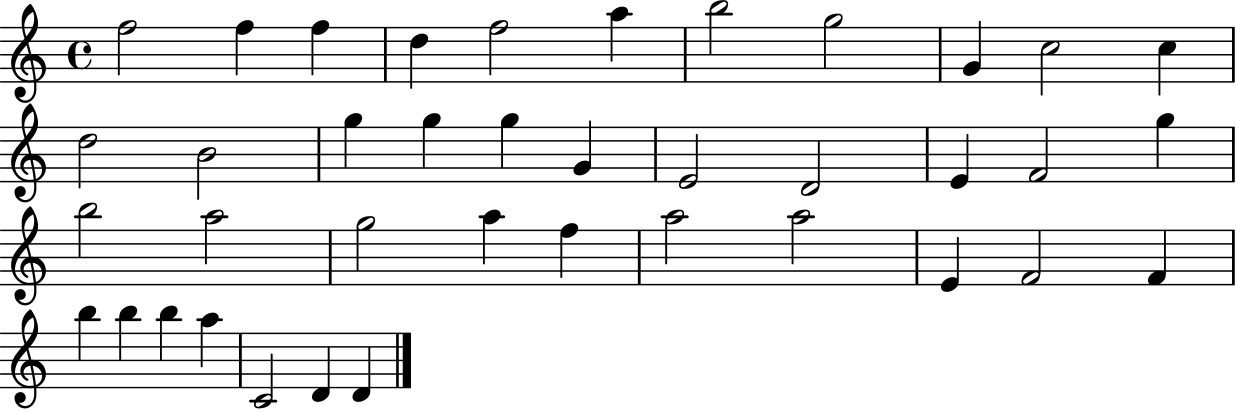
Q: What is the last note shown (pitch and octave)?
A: D4